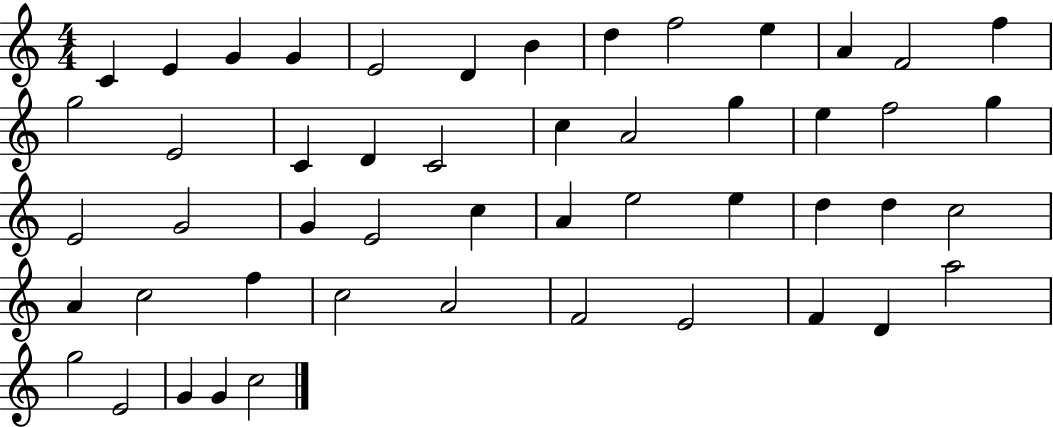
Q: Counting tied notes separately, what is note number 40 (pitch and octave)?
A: A4